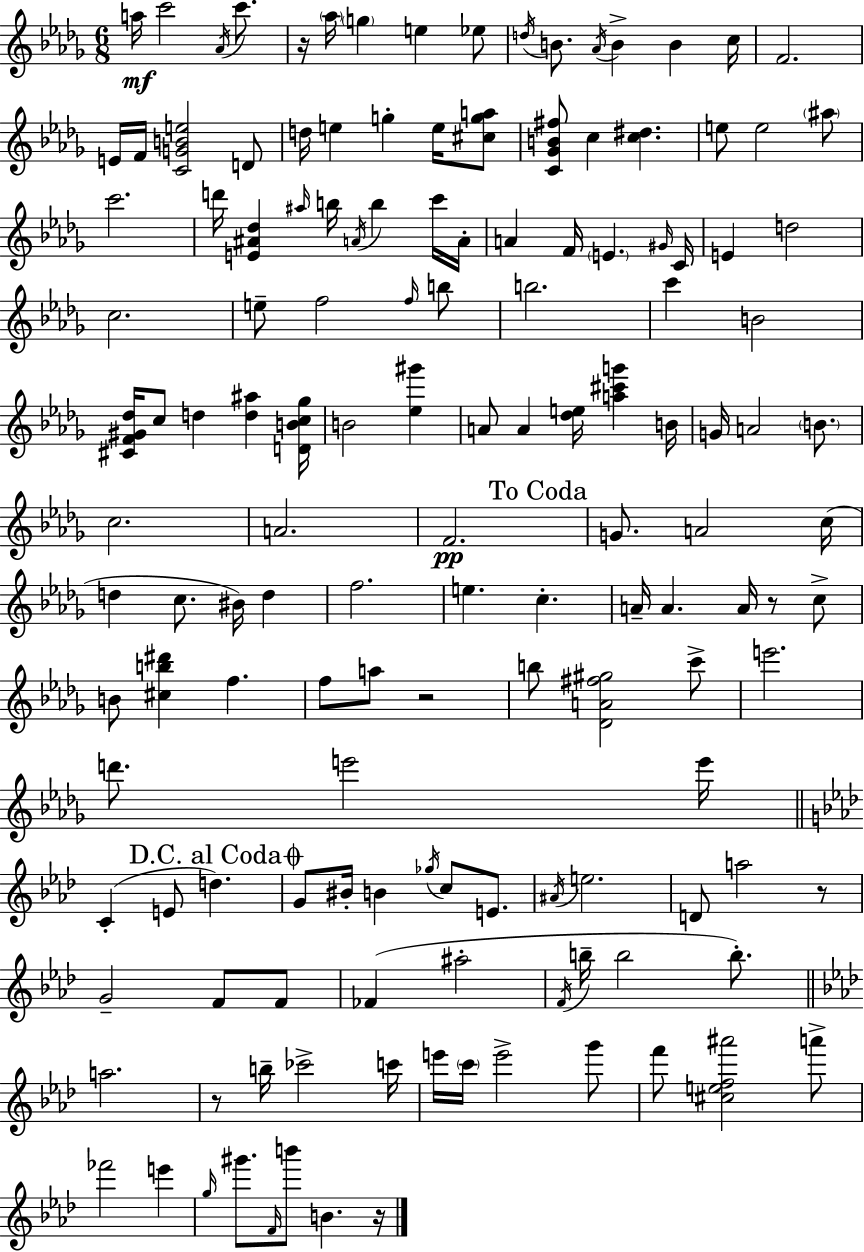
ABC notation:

X:1
T:
M:6/8
L:1/8
K:Bbm
!mf!=a/2 c'4 {/_A/2} c'3/2 | z/2 a/2 =g2 =e2 _e | {/=d/2} =B3/2 {/A/2} !accent!=B2 =B2 c/2 | F6 |
=E/2 F/2 [C=G=B=e]4 =D | =d/2 =e2 .=g2 =e/2 [^c=g=a] | [CG=B^f] c2 [c^d]3 | =e =e4 ^a |
c'6 | =d'/2 [=E^A_d]2 {^a/2} =b/2 {/=A/2} =b2 c'/2 .=A/2 | =A2 F/2 =E3 {^G/2} C/2 | =E2 =d4 |
c6 | !tenuto!=e f4 {f/2} =b | =b6 | c'2 =B4 |
[^CF^Gd]/2 =c =d2 [=d^a]2 [=D=B=c_g]/2 | =B4 [e^g']2 | =A =A2 [d=e]/2 [=a^c'=g']2 =B/2 | =G/2 =A4 =B3/2 |
c6 | =A6 | !pp!F6 "^To Coda"| =G3/2 =A4 (c/2 |
=d2 c3/2 ^B/2) =d2 | f6 | =e3 .c3 | !tenuto!=A/2 =A3 =A/2 z !accent!c |
=B [^c=b^d']2 f3 | f =a z4 | =b [D=A^f^g]4 !accent!c' | =e'6 |
=d'3/2 =e'4 =e'/2 ||
K:Ab
(.C2 =E =d3) "^D.C. al Coda"| !coda!G .^B/2 =B2 {/_g/2} c =E3/2 | {/^A/2} =e6 | =D =a4 z |
!tenuto!G4 F F | (_F2 .^a4 | {/F/2} !tenuto!=b/2 =b4 .=b3/2) ||
K:Fm
=a6 | z !tenuto!=b/2 !accent!_c'4 =c'/2 | =e'/2 c'/2 !accent!=e'4 g' | f' [^c=ef^a']4 !accent!=a' |
_f'4 =e'2 | {g/2} ^g'3/2 {F/2} =b' =B3 z/2 |]